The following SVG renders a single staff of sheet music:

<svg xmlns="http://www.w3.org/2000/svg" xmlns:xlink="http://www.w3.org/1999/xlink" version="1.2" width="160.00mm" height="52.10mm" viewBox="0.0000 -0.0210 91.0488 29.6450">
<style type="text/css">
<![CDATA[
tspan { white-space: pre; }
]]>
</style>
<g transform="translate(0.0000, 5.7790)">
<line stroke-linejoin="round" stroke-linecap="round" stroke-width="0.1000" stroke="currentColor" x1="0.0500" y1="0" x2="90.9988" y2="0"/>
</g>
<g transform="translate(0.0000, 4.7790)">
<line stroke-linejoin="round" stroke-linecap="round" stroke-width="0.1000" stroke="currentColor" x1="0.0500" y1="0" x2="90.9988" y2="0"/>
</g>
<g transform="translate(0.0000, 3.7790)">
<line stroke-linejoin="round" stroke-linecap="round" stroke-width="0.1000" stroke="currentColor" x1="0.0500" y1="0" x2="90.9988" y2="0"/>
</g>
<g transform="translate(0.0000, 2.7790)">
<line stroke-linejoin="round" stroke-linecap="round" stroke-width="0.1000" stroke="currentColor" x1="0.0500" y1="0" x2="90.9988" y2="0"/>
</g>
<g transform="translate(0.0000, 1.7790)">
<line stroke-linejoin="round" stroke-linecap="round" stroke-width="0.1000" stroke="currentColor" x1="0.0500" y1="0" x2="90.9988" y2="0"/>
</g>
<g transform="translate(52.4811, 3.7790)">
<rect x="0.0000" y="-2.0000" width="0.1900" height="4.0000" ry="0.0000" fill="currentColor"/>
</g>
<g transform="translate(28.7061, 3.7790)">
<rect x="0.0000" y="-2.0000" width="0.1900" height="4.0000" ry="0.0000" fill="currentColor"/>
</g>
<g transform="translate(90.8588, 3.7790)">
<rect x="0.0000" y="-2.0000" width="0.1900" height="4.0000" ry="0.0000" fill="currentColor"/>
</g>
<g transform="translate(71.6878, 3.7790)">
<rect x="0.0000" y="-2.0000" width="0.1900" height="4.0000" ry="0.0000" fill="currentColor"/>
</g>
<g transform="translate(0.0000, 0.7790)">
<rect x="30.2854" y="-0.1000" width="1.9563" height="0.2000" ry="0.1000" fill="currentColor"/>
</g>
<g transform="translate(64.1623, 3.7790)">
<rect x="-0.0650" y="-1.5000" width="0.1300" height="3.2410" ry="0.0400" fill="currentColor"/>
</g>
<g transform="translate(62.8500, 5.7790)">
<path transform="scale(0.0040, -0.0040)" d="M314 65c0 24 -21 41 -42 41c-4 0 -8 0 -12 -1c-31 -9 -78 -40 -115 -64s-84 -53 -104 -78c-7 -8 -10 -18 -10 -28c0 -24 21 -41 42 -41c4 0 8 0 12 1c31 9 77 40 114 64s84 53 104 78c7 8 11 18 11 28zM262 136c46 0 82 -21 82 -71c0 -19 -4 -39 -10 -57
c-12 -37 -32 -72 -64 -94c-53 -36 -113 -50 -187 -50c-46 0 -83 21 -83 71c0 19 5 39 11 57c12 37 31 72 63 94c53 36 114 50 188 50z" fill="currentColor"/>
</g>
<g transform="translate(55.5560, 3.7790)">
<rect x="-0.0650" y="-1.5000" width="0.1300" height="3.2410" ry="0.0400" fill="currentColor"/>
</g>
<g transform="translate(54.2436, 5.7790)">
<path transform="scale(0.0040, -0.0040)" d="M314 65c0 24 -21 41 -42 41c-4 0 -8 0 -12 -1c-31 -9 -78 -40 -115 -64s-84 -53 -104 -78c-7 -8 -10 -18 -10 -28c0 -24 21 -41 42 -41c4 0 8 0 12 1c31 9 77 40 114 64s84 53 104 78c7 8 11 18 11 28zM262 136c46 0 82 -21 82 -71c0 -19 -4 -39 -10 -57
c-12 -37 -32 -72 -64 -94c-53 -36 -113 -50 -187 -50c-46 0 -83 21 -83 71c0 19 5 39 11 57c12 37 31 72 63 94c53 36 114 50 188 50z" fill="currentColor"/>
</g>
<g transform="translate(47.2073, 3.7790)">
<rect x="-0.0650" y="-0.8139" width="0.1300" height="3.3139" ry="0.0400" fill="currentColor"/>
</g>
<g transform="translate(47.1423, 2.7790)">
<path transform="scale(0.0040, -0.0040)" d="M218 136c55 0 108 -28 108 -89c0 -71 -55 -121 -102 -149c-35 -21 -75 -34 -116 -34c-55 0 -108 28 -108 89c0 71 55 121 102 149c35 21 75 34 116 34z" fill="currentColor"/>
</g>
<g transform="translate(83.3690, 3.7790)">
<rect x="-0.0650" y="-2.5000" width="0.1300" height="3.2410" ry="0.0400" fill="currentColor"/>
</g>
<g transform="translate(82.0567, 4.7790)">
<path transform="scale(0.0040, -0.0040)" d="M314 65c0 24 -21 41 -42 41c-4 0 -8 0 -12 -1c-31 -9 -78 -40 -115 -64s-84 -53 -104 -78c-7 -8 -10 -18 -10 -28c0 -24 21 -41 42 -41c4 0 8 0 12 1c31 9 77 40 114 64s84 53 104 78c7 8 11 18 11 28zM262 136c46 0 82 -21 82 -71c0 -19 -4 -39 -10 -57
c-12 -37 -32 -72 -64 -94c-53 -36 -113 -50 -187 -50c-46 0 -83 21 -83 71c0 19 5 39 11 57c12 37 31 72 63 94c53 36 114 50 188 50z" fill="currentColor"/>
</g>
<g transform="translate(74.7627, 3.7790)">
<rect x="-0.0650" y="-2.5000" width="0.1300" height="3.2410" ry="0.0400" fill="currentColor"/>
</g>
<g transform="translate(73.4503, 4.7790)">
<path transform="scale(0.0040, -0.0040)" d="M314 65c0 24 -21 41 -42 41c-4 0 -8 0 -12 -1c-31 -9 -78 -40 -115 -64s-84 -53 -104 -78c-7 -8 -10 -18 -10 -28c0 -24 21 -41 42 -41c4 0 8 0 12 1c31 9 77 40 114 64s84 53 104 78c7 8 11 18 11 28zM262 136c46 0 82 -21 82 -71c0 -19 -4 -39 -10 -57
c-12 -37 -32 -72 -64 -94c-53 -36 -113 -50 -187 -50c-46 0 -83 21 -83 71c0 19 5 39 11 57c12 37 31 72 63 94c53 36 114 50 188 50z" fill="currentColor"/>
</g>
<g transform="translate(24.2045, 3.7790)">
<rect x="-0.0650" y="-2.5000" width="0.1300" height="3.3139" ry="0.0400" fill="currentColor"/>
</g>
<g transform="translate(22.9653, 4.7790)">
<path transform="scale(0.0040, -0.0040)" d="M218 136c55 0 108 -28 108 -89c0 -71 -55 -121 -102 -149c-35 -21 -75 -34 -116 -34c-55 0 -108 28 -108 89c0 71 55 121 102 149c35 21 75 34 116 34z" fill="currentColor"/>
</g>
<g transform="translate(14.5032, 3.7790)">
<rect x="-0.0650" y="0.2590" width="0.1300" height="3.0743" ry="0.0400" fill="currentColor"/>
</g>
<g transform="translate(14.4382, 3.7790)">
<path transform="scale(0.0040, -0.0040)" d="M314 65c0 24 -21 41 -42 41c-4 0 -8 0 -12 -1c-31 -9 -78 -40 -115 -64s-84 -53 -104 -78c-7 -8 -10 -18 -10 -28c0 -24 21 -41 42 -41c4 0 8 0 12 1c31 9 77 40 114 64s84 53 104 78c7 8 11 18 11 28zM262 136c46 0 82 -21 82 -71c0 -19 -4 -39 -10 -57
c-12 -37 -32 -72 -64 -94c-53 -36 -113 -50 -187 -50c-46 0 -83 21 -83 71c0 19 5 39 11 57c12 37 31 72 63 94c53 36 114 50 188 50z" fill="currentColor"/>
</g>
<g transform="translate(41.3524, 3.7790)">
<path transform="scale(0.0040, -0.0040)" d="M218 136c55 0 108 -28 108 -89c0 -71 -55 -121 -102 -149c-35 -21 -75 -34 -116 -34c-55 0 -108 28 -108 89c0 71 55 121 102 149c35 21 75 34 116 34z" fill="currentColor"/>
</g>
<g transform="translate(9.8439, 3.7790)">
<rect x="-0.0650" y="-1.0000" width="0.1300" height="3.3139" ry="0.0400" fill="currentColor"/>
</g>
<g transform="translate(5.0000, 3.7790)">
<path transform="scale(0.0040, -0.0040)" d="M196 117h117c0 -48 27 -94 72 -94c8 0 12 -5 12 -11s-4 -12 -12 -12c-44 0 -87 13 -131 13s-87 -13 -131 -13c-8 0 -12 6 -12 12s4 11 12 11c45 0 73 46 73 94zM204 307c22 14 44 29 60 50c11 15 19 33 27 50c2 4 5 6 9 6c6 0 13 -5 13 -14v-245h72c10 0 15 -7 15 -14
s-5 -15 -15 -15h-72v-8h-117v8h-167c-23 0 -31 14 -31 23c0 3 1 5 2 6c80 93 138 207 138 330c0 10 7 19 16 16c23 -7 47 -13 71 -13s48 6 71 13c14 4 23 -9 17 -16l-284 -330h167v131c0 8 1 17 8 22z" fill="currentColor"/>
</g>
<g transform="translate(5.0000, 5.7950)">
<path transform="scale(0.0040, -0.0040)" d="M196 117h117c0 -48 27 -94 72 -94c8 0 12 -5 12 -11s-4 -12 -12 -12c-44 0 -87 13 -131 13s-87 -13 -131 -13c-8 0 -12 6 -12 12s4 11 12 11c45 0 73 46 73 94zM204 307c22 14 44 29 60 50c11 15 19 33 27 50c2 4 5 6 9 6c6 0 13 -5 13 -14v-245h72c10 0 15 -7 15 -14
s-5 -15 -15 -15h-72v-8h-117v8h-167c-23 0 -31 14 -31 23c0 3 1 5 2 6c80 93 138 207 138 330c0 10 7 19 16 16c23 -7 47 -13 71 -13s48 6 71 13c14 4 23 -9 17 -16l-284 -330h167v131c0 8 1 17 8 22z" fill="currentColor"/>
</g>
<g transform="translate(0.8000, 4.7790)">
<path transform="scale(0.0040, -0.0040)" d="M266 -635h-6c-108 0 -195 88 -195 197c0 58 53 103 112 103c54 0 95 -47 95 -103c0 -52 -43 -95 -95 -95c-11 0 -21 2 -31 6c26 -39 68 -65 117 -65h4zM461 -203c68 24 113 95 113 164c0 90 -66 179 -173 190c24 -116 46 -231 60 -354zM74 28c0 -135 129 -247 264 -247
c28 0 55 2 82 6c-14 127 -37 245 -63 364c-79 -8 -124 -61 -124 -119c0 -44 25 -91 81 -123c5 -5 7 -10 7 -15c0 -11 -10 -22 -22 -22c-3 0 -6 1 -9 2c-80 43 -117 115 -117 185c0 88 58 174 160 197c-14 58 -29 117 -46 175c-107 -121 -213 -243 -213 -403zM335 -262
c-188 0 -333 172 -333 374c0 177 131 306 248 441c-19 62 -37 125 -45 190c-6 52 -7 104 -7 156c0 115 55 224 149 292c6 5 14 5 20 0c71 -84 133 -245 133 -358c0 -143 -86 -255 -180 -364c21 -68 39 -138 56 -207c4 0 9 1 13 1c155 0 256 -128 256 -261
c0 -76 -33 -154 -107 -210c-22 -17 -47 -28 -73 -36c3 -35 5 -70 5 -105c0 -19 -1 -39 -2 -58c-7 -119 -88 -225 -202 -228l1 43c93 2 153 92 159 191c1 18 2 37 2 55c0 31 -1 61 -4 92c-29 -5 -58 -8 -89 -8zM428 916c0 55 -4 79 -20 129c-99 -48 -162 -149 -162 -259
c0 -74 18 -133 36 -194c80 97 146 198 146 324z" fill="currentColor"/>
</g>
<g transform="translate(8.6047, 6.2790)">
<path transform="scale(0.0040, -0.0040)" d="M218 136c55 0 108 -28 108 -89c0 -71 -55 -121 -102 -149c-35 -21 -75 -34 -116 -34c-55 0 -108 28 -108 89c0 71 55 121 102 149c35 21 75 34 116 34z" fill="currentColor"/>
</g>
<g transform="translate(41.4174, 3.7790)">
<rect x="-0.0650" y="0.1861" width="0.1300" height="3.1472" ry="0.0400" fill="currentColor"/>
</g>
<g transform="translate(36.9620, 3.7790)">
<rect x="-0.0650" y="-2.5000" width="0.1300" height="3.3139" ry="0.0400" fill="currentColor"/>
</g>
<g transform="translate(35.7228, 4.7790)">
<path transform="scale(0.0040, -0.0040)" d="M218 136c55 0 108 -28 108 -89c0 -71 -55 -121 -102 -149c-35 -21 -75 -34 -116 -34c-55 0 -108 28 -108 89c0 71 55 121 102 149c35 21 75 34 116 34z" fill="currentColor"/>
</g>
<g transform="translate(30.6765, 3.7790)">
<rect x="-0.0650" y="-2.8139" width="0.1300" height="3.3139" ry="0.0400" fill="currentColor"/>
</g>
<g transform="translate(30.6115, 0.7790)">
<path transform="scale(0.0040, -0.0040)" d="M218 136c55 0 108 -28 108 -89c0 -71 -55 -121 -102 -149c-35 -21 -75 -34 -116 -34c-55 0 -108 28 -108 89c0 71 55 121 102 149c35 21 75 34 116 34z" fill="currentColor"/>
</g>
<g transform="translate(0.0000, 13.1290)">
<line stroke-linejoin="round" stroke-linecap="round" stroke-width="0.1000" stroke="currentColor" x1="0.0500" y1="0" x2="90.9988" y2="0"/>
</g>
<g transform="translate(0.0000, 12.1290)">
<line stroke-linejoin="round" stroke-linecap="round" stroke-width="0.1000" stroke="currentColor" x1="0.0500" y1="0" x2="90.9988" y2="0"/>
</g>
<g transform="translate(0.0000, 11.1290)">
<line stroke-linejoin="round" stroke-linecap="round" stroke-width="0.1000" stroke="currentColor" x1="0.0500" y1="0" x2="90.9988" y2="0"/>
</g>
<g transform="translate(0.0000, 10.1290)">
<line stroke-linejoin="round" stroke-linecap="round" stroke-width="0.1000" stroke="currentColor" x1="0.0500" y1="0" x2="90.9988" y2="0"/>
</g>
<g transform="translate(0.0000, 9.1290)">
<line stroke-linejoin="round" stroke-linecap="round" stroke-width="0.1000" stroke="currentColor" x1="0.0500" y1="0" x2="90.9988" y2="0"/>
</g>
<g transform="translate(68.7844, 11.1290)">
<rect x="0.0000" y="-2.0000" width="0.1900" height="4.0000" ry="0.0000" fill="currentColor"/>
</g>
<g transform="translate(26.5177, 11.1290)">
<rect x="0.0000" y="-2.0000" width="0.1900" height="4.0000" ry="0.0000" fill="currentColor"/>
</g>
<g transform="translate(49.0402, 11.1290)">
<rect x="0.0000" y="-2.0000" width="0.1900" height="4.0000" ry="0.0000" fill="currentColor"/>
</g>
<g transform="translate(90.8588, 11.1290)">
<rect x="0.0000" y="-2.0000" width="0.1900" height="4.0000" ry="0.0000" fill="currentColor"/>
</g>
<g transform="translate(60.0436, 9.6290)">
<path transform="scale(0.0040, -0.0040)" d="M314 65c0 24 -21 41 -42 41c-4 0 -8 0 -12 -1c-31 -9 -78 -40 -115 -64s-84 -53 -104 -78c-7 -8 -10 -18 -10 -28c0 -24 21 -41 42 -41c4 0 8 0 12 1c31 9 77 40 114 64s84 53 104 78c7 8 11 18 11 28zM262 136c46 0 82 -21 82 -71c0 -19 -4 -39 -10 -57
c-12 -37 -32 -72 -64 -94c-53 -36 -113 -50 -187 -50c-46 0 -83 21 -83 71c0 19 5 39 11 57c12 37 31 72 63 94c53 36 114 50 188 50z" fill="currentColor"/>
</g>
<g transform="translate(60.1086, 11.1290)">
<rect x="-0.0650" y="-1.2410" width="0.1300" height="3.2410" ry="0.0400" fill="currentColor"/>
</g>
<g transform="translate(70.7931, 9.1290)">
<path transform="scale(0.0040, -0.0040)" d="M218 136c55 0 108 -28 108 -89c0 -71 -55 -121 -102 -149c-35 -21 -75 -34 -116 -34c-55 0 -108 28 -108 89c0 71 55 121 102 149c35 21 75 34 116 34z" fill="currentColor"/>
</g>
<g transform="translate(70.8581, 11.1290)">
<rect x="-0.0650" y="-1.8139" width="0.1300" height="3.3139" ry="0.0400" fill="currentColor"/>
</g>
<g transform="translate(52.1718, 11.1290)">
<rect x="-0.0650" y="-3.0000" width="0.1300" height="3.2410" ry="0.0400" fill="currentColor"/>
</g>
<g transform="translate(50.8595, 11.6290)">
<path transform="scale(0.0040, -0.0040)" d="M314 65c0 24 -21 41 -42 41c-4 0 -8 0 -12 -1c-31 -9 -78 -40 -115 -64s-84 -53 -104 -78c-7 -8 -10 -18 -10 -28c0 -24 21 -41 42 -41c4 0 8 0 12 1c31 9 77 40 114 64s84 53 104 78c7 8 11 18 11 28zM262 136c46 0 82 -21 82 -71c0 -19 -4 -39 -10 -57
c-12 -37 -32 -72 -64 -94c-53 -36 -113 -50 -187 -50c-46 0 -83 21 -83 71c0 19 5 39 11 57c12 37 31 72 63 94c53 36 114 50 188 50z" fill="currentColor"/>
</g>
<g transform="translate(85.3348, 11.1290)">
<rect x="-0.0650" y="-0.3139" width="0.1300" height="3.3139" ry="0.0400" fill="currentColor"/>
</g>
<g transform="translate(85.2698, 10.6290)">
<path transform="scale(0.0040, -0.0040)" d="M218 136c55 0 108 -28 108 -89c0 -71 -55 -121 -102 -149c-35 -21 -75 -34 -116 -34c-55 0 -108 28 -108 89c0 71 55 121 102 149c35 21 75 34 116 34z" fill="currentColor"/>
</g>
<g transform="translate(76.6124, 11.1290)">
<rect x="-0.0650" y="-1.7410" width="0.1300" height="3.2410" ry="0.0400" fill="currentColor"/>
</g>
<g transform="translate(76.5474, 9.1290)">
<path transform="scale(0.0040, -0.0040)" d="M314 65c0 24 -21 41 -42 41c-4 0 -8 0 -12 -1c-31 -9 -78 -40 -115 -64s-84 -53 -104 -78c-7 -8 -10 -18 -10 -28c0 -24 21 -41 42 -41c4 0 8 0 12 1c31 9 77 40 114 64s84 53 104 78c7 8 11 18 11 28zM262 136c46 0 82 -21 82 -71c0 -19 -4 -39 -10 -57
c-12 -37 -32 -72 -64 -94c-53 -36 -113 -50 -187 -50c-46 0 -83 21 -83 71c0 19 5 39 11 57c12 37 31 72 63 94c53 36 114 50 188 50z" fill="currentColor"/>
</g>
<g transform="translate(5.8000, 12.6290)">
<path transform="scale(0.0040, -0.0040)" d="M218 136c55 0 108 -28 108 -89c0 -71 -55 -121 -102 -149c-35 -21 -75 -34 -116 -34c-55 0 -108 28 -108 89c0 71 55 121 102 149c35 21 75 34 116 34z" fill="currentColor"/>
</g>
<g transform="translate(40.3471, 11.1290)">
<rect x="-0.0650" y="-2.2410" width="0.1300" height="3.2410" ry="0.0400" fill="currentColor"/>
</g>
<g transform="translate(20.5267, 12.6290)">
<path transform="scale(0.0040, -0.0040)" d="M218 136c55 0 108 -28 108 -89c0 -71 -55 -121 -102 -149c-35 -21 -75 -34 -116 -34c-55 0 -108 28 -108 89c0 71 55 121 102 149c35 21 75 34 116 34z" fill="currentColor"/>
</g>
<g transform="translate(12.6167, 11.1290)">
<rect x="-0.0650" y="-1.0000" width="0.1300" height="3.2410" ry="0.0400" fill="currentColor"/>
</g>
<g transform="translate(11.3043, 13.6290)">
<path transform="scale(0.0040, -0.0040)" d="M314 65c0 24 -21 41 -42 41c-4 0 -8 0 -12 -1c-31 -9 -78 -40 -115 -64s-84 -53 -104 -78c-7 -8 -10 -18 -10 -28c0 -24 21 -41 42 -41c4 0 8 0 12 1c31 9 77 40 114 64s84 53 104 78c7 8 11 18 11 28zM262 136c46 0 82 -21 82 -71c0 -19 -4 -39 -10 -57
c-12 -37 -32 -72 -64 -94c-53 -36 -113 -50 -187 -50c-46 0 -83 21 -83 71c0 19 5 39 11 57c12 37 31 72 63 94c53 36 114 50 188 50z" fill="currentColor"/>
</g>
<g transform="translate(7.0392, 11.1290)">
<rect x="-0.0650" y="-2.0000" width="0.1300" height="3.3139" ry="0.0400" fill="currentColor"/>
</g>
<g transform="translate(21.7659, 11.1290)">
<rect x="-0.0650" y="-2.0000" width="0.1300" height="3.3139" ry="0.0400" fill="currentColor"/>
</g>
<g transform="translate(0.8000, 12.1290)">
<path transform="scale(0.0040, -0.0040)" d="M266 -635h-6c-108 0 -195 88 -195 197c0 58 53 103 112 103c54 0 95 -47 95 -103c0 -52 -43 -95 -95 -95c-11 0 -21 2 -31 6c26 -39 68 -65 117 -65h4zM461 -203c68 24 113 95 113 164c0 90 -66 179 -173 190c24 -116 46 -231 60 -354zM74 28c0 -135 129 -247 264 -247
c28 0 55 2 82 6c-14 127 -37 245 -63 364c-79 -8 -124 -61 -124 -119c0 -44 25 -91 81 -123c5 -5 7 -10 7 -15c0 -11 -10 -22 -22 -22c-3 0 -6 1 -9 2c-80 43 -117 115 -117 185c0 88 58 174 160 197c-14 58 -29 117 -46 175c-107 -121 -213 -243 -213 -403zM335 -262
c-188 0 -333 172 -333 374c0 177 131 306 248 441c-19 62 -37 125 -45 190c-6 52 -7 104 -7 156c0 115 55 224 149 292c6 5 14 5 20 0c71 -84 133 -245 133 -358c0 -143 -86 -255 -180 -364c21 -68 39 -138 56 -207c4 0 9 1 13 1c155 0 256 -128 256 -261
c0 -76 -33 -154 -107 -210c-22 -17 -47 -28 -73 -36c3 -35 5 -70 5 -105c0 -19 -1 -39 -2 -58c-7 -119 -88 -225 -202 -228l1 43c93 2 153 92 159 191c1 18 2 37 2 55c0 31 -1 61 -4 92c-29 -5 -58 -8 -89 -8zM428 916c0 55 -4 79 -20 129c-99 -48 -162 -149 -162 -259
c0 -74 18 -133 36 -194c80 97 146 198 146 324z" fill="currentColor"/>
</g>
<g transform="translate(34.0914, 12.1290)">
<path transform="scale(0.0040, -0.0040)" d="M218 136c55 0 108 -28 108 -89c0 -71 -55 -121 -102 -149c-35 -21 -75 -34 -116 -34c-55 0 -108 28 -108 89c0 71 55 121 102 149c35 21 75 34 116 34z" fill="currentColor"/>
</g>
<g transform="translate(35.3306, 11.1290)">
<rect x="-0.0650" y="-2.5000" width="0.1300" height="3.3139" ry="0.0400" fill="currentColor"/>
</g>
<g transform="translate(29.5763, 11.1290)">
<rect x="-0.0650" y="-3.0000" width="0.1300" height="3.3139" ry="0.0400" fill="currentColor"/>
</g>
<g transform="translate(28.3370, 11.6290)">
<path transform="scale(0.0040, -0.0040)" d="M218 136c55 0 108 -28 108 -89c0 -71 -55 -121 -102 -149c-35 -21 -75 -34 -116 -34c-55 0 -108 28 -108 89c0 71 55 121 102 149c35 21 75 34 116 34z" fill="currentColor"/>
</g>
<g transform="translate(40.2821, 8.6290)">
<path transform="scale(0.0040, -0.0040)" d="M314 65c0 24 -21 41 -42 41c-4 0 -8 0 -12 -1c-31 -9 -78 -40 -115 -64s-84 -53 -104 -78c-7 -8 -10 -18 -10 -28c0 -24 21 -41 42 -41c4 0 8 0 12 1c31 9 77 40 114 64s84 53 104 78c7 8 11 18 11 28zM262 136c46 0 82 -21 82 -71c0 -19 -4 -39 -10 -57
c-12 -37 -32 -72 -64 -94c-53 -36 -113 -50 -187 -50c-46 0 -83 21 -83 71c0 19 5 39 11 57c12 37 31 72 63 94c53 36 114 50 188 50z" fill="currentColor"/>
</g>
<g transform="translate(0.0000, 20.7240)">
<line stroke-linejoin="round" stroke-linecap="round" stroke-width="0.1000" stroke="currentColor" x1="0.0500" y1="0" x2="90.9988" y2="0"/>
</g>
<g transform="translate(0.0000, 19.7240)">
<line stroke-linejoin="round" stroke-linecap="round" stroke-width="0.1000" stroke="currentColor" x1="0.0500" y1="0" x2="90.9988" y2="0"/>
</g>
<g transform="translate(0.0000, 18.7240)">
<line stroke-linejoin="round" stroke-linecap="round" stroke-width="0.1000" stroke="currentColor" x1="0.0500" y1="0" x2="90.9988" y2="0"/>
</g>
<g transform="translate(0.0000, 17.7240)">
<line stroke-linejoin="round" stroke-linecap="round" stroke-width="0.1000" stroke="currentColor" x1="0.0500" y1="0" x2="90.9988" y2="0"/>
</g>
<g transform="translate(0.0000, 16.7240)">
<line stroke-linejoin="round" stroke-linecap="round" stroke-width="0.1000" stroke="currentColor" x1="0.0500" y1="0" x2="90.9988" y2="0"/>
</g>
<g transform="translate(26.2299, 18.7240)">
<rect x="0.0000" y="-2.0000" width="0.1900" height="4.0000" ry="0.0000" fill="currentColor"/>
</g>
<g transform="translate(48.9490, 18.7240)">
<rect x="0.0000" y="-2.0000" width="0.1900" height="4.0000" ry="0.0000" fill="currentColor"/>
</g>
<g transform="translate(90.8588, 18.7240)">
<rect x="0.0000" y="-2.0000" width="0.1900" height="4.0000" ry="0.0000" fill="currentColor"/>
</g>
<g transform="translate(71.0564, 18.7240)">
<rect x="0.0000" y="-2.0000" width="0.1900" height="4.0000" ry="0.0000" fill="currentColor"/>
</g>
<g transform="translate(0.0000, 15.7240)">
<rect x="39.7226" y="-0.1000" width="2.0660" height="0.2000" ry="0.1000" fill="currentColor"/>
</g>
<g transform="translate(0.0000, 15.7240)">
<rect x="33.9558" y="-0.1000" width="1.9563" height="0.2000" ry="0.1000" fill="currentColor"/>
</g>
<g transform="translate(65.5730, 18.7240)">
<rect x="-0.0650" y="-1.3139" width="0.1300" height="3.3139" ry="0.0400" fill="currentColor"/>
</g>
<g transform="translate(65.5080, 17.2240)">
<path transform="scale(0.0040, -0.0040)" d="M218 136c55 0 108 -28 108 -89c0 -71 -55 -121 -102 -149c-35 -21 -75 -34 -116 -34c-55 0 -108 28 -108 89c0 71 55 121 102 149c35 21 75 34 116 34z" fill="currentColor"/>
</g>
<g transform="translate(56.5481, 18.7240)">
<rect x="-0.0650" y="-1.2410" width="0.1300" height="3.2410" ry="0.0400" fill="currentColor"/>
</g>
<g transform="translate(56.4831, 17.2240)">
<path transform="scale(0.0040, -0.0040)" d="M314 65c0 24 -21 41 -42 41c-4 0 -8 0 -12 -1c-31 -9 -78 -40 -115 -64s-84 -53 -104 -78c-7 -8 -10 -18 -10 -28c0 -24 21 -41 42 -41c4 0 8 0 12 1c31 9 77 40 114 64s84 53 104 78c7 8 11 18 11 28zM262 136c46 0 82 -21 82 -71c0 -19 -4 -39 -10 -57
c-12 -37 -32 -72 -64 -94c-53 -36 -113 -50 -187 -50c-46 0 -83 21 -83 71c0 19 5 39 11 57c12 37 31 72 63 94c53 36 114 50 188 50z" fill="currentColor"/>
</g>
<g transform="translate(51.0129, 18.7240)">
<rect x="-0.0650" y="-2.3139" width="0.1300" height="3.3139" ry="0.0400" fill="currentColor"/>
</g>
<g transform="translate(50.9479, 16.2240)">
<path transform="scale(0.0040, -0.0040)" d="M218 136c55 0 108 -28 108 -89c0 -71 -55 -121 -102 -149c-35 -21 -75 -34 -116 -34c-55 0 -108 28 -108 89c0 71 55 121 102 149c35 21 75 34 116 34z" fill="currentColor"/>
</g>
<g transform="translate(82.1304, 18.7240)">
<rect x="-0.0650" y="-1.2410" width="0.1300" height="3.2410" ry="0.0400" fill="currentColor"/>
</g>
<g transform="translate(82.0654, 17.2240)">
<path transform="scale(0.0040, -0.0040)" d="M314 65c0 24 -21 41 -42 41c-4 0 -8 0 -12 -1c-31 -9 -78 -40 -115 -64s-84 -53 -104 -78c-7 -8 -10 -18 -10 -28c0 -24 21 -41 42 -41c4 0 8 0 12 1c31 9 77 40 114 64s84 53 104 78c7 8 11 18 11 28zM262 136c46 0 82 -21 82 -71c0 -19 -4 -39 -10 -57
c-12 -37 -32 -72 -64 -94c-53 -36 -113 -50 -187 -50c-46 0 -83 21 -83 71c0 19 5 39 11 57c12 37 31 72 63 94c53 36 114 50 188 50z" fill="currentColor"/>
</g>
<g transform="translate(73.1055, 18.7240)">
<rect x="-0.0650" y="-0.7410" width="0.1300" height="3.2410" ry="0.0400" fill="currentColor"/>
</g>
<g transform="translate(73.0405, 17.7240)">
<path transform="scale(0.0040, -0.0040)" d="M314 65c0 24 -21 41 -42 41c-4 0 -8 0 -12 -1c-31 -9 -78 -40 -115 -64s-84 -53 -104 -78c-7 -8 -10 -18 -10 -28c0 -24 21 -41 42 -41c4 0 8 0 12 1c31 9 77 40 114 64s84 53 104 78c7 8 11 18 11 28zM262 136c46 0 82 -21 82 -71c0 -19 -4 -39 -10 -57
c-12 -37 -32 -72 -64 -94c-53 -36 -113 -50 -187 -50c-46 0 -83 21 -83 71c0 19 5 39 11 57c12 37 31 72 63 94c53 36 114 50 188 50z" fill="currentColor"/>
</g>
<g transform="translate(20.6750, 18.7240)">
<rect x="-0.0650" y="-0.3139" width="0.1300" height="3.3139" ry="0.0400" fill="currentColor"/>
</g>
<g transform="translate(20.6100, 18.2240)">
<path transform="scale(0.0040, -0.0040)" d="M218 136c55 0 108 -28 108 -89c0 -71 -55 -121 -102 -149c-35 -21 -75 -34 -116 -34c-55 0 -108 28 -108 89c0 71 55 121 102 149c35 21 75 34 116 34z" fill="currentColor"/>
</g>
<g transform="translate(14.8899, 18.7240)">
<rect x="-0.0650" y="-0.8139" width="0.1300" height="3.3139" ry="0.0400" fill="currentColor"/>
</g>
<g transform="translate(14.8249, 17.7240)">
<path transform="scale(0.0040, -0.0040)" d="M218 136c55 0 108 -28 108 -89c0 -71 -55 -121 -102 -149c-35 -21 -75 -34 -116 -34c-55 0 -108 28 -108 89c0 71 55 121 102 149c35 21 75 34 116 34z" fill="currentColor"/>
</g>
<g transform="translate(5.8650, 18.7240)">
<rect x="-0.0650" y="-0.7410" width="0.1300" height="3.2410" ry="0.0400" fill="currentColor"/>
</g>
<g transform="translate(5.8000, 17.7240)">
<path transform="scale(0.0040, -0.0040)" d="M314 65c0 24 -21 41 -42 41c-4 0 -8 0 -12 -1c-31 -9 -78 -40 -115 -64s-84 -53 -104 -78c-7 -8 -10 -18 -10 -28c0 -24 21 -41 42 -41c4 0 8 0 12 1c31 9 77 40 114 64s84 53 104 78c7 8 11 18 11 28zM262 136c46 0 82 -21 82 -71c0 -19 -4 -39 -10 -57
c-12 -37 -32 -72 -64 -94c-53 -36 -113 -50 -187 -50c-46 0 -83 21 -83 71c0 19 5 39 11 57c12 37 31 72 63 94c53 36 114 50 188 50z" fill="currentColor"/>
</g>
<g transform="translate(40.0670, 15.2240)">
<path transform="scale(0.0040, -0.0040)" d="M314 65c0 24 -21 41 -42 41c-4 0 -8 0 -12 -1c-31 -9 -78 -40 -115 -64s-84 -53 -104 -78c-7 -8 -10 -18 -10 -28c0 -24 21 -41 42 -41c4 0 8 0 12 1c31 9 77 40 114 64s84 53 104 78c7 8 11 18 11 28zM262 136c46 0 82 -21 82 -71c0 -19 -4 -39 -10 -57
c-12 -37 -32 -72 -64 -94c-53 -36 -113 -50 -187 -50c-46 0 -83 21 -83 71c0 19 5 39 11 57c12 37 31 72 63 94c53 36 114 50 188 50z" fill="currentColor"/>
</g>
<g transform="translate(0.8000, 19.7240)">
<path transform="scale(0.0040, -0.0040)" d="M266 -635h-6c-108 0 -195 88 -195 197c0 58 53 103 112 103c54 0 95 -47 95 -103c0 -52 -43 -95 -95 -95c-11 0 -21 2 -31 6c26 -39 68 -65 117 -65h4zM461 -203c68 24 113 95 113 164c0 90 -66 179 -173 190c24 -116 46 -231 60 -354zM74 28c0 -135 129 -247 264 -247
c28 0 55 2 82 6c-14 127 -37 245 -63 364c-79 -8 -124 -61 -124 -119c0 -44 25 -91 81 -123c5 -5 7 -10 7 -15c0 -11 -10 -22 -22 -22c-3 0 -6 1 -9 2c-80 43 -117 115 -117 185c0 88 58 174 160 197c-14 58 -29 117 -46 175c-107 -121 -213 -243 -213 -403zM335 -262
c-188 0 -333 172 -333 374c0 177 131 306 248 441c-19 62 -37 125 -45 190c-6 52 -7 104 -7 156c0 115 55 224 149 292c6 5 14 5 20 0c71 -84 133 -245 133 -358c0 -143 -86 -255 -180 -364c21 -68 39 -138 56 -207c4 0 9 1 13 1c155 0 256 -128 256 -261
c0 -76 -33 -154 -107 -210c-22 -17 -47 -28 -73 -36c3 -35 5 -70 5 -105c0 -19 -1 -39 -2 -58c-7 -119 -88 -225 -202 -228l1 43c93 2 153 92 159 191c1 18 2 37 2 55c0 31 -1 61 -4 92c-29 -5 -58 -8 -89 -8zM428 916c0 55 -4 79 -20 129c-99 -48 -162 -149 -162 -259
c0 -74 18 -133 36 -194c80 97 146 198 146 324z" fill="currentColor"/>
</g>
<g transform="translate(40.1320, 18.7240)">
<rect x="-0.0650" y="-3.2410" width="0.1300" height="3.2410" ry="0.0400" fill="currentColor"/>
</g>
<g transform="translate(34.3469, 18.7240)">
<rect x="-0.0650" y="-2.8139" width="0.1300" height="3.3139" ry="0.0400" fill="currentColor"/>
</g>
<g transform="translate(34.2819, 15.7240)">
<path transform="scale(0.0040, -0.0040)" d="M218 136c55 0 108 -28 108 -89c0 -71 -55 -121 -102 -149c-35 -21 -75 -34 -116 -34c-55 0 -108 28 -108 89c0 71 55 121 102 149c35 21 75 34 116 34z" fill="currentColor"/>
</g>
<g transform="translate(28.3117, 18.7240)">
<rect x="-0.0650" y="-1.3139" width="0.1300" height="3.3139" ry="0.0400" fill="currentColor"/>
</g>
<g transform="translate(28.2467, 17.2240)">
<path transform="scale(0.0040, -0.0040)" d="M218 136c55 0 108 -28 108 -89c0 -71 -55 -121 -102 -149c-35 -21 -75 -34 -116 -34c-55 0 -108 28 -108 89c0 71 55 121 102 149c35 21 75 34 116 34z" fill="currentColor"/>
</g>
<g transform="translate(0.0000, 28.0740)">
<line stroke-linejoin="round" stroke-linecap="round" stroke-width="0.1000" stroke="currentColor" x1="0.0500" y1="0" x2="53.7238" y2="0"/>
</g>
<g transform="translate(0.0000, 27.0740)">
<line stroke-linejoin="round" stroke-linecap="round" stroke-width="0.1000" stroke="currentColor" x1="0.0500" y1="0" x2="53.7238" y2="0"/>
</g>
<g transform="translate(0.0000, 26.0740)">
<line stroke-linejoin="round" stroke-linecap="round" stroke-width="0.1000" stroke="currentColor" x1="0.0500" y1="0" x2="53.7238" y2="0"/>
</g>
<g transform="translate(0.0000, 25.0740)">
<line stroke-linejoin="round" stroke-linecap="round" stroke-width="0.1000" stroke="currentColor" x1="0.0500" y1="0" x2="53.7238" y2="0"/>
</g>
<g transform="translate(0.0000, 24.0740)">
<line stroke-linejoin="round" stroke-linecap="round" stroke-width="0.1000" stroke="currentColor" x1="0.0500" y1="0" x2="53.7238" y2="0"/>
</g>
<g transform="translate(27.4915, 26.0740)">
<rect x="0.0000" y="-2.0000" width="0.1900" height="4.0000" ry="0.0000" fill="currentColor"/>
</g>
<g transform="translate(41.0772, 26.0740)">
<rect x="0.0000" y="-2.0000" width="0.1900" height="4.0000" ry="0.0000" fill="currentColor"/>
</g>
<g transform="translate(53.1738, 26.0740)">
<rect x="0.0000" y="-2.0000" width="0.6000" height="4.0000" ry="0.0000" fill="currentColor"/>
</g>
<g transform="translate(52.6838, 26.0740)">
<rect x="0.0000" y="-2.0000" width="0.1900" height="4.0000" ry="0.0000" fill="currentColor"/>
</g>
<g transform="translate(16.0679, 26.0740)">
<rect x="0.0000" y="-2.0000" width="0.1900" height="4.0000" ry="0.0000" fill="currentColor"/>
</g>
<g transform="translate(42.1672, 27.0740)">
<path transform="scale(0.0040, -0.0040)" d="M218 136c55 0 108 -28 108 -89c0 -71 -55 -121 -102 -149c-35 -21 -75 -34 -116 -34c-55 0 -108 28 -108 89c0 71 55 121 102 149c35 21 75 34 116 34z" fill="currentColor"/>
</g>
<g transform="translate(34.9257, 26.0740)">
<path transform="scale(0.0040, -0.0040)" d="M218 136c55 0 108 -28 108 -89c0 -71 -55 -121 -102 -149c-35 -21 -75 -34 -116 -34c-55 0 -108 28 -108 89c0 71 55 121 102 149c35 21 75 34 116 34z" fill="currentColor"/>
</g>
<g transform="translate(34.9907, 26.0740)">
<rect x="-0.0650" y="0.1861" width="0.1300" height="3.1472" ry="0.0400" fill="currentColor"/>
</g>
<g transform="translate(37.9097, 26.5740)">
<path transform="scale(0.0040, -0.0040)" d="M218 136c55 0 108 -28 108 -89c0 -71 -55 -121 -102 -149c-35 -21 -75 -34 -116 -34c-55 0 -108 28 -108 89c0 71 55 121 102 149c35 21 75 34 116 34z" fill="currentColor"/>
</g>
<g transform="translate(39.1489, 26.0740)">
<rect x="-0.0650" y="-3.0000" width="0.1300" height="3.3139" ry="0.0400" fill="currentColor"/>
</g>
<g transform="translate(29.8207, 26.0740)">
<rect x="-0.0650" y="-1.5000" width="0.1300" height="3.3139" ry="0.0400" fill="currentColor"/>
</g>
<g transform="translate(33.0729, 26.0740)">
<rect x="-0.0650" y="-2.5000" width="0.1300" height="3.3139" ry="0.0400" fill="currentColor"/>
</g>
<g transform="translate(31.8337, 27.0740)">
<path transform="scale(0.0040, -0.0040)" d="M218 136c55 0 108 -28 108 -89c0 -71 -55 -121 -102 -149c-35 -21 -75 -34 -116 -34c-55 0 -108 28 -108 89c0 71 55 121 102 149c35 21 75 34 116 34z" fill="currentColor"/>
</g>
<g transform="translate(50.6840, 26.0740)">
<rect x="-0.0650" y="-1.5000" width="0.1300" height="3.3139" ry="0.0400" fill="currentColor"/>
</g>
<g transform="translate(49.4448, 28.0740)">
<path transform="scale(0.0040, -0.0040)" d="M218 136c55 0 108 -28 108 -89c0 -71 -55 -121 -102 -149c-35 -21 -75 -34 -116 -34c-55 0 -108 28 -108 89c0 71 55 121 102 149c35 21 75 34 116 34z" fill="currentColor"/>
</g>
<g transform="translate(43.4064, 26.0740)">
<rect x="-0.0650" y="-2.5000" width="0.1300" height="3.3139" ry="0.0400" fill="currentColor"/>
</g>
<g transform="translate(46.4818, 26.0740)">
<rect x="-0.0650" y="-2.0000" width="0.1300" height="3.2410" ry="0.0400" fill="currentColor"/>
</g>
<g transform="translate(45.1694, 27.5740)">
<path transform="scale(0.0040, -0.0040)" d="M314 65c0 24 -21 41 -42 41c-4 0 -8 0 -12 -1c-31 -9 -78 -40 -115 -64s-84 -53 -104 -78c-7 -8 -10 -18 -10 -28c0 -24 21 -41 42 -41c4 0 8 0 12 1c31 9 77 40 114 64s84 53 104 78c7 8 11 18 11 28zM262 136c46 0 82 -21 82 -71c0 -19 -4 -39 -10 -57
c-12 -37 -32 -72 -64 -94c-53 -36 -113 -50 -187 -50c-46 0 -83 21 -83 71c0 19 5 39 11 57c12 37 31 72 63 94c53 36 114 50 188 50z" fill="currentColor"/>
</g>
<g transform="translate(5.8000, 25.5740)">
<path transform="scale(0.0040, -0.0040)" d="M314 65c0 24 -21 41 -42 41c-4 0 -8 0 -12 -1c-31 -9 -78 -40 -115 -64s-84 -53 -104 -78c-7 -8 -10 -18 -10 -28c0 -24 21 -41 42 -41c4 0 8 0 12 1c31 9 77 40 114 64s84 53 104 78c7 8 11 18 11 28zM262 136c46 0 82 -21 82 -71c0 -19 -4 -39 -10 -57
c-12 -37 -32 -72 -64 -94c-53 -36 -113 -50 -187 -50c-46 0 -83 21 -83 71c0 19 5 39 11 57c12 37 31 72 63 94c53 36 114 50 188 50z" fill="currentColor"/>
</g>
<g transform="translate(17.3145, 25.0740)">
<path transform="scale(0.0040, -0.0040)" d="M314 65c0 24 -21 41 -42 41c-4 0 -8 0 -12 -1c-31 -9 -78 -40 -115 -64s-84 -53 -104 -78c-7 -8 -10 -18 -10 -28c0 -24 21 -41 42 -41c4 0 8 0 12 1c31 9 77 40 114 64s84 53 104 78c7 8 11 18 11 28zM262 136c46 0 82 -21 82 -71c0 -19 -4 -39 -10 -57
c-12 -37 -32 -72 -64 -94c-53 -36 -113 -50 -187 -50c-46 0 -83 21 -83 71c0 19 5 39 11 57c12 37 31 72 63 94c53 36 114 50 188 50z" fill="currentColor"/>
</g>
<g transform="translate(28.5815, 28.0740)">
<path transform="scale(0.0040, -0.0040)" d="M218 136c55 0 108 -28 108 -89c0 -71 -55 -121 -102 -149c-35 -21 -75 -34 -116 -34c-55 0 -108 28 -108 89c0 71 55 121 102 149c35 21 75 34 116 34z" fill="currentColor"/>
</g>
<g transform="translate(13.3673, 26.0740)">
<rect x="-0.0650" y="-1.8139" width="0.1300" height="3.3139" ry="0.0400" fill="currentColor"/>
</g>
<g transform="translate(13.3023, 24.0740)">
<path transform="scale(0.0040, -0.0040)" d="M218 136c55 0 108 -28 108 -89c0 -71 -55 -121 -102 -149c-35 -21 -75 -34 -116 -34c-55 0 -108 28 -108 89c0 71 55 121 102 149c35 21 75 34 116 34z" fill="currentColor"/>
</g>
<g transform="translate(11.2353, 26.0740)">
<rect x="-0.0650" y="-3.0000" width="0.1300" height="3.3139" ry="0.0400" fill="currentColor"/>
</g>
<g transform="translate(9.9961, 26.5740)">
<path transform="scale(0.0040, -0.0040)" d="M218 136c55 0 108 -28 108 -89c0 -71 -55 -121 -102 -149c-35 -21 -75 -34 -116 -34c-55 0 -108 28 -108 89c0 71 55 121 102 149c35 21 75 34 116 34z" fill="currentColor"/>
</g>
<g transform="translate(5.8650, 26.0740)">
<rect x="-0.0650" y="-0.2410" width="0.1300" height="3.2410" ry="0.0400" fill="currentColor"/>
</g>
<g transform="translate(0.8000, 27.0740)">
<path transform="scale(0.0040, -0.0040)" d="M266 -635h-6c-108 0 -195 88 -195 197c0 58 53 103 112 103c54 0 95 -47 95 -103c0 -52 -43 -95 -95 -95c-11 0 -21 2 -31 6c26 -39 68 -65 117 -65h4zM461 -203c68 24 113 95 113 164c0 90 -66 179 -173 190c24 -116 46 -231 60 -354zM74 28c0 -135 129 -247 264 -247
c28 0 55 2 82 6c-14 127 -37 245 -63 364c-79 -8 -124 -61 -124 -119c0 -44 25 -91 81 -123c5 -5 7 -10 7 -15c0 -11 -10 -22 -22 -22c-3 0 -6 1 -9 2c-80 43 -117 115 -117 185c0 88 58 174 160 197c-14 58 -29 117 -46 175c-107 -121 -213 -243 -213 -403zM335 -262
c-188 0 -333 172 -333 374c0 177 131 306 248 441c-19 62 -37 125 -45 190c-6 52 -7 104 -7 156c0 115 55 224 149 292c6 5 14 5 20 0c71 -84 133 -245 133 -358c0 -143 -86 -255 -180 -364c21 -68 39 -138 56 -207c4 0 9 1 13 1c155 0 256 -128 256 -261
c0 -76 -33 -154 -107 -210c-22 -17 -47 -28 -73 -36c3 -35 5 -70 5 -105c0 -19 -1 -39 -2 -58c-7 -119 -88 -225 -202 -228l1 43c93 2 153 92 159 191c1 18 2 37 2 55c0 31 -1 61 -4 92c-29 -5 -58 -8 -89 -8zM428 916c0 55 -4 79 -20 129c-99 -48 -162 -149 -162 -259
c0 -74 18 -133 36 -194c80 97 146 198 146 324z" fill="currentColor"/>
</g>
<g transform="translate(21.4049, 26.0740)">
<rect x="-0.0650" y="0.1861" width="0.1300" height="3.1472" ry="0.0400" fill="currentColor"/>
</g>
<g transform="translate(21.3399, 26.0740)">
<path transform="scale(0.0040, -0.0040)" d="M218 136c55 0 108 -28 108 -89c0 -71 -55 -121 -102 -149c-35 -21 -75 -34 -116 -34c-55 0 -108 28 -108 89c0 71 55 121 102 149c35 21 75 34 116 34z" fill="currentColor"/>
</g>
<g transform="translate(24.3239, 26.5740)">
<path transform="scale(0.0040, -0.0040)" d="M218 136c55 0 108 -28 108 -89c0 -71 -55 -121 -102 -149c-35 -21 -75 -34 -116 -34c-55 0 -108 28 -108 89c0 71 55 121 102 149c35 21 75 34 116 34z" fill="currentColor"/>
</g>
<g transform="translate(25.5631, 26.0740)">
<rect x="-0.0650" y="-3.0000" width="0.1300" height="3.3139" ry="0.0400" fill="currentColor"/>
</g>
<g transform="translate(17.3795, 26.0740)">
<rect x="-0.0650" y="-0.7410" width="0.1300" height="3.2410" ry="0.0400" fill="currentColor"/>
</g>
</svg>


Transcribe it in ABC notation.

X:1
T:
M:4/4
L:1/8
K:C
D2 B4 G2 | a2 G2 B2 d2 | E4 E4 | G4 G4 |
F2 D4 F2 | A2 G2 g4 | A4 e4 | f2 f4 c2 |
d4 d2 c2 | e2 a2 b4 | g2 e4 e2 | d4 e4 |
c4 A2 f2 | d4 B2 A2 | E2 G2 B2 A2 | G2 F4 E2 |]